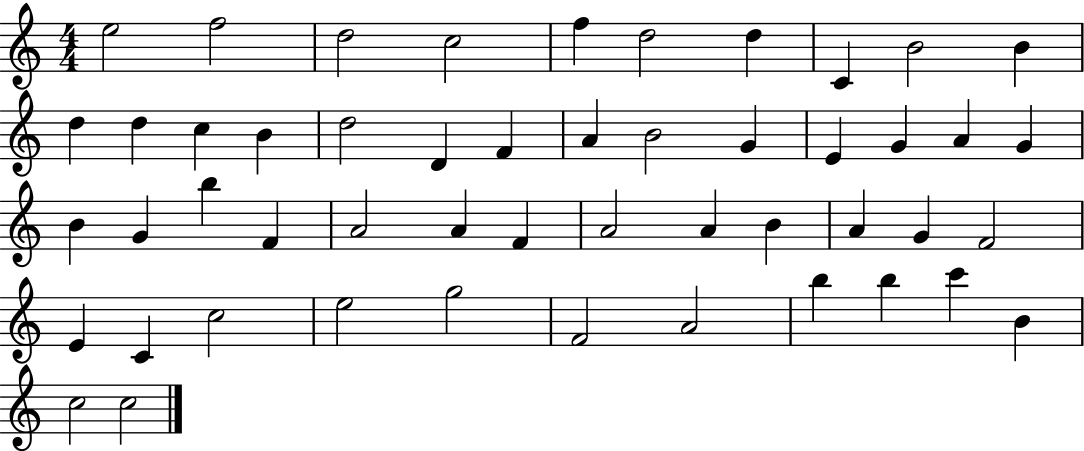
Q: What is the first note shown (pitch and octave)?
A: E5